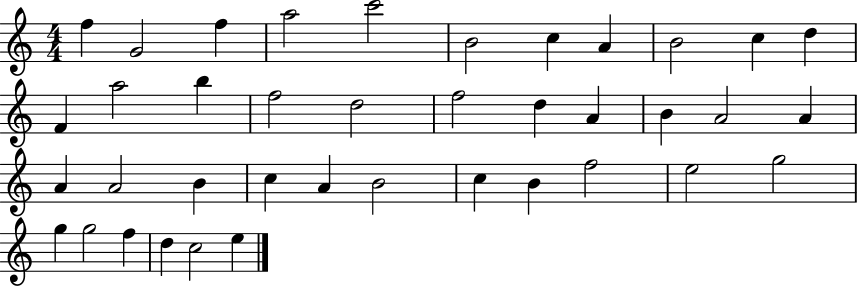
F5/q G4/h F5/q A5/h C6/h B4/h C5/q A4/q B4/h C5/q D5/q F4/q A5/h B5/q F5/h D5/h F5/h D5/q A4/q B4/q A4/h A4/q A4/q A4/h B4/q C5/q A4/q B4/h C5/q B4/q F5/h E5/h G5/h G5/q G5/h F5/q D5/q C5/h E5/q